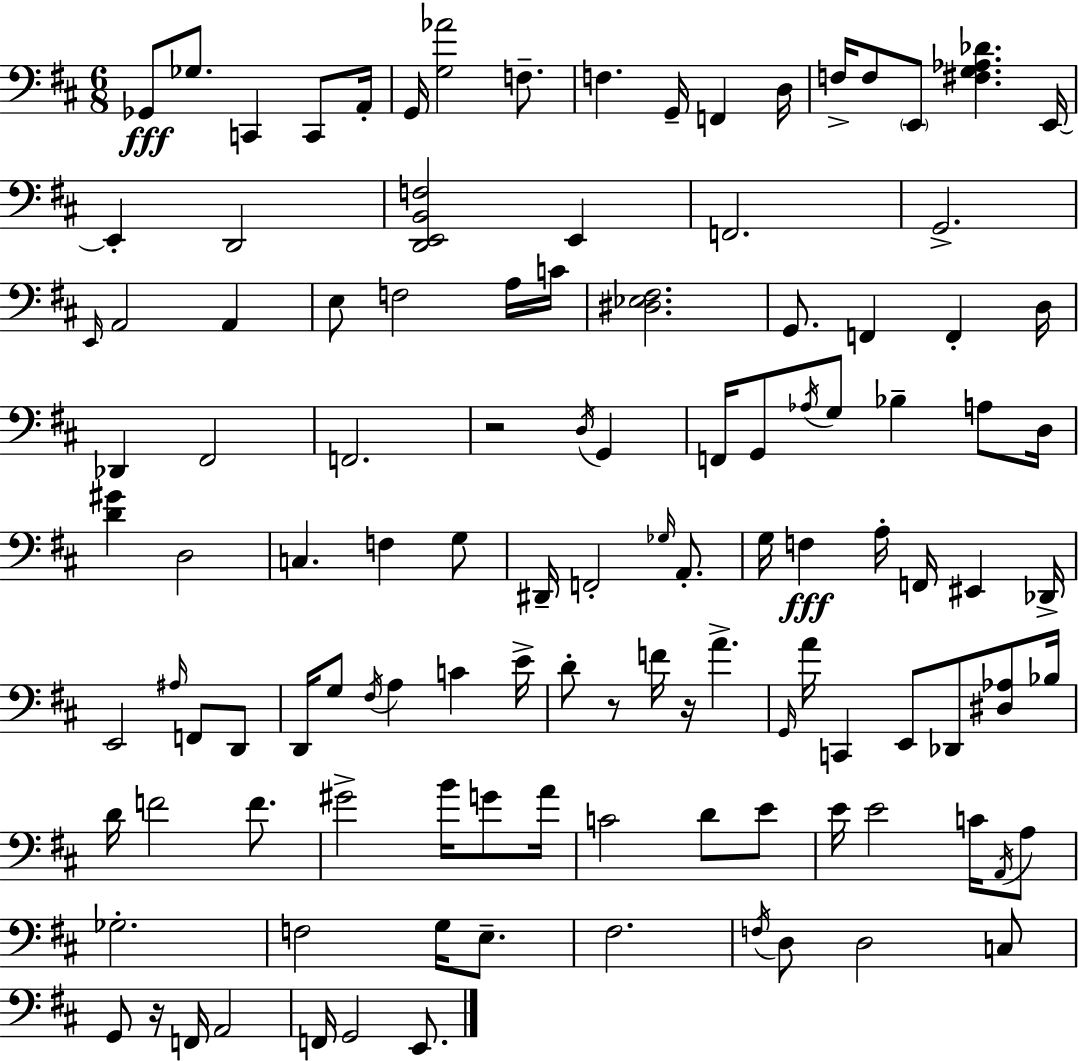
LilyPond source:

{
  \clef bass
  \numericTimeSignature
  \time 6/8
  \key d \major
  ges,8\fff ges8. c,4 c,8 a,16-. | g,16 <g aes'>2 f8.-- | f4. g,16-- f,4 d16 | f16-> f8 \parenthesize e,8 <fis g aes des'>4. e,16~ | \break e,4-. d,2 | <d, e, b, f>2 e,4 | f,2. | g,2.-> | \break \grace { e,16 } a,2 a,4 | e8 f2 a16 c'16 | <dis ees fis>2. | g,8. f,4 f,4-. d16 | \break des,4 fis,2 | f,2. | r2 \acciaccatura { d16 } g,4 | f,16 g,8 \acciaccatura { aes16 } g8 bes4-- a8 d16 | \break <d' gis'>4 d2 | c4. f4 g8 | dis,16-- f,2-. \grace { ges16 } a,8.-. | g16 f4\fff a16-. f,16 eis,4 des,16-> | \break e,2 \grace { ais16 } f,8 d,8 | d,16 g8 \acciaccatura { fis16 } a4 c'4 e'16-> | d'8-. r8 f'16 r16 a'4.-> | \grace { g,16 } a'16 c,4 e,8 des,8 <dis aes>8 bes16 | \break d'16 f'2 f'8. | gis'2-> b'16 g'8 a'16 | c'2 d'8 e'8 | e'16 e'2 c'16 \acciaccatura { a,16 } a8 | \break ges2.-. | f2 g16 e8.-- | fis2. | \acciaccatura { f16 } d8 d2 c8 | \break g,8 r16 f,16 a,2 | f,16 g,2 e,8. | \bar "|."
}